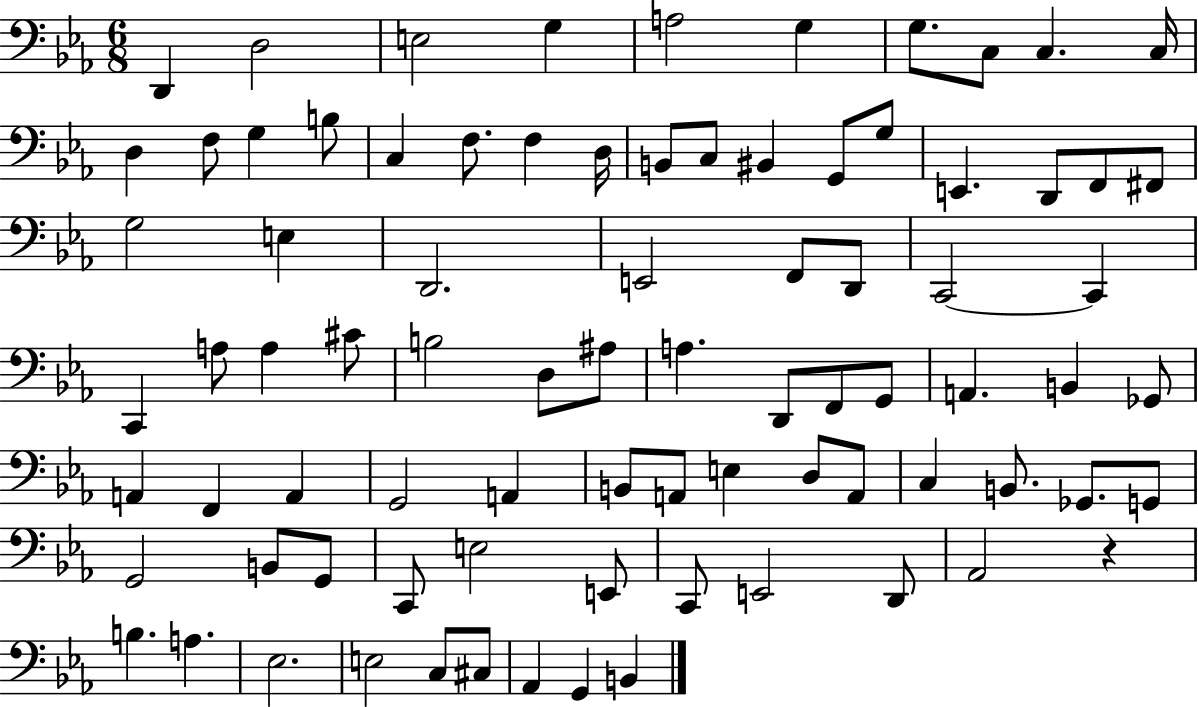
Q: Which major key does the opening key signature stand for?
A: Eb major